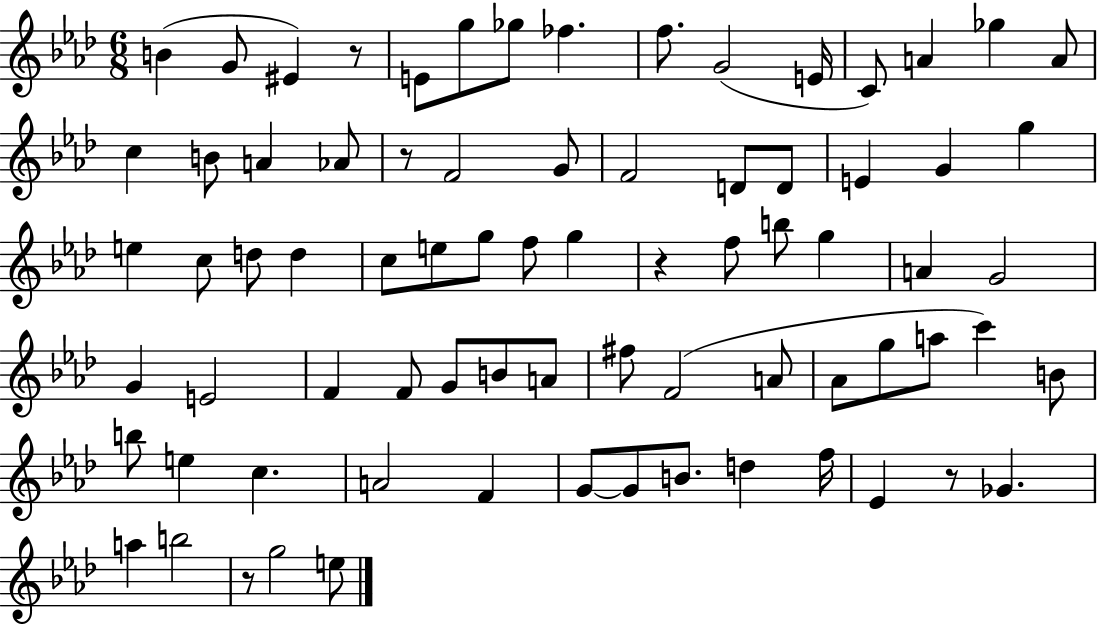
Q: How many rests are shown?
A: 5